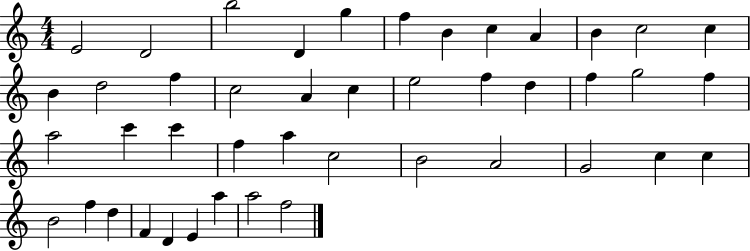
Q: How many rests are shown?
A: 0